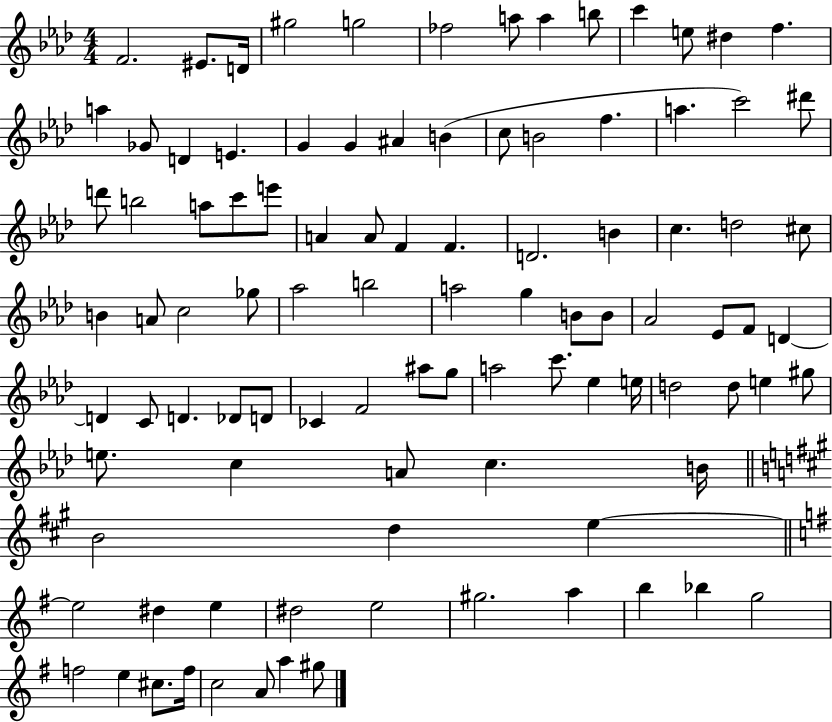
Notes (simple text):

F4/h. E#4/e. D4/s G#5/h G5/h Fb5/h A5/e A5/q B5/e C6/q E5/e D#5/q F5/q. A5/q Gb4/e D4/q E4/q. G4/q G4/q A#4/q B4/q C5/e B4/h F5/q. A5/q. C6/h D#6/e D6/e B5/h A5/e C6/e E6/e A4/q A4/e F4/q F4/q. D4/h. B4/q C5/q. D5/h C#5/e B4/q A4/e C5/h Gb5/e Ab5/h B5/h A5/h G5/q B4/e B4/e Ab4/h Eb4/e F4/e D4/q D4/q C4/e D4/q. Db4/e D4/e Cb4/q F4/h A#5/e G5/e A5/h C6/e. Eb5/q E5/s D5/h D5/e E5/q G#5/e E5/e. C5/q A4/e C5/q. B4/s B4/h D5/q E5/q E5/h D#5/q E5/q D#5/h E5/h G#5/h. A5/q B5/q Bb5/q G5/h F5/h E5/q C#5/e. F5/s C5/h A4/e A5/q G#5/e